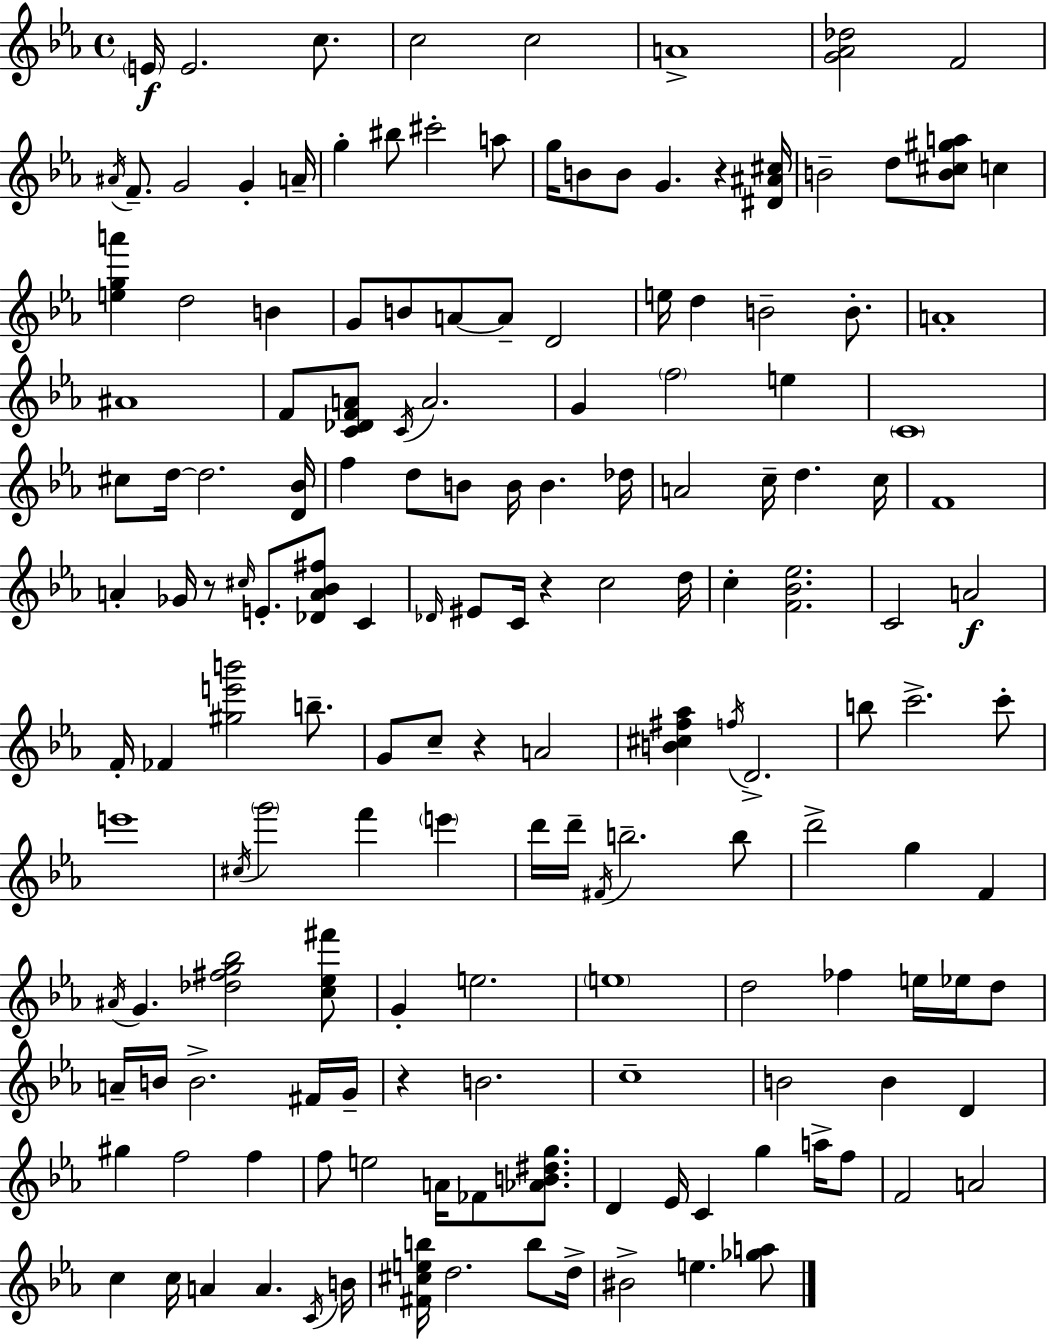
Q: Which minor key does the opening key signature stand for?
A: C minor